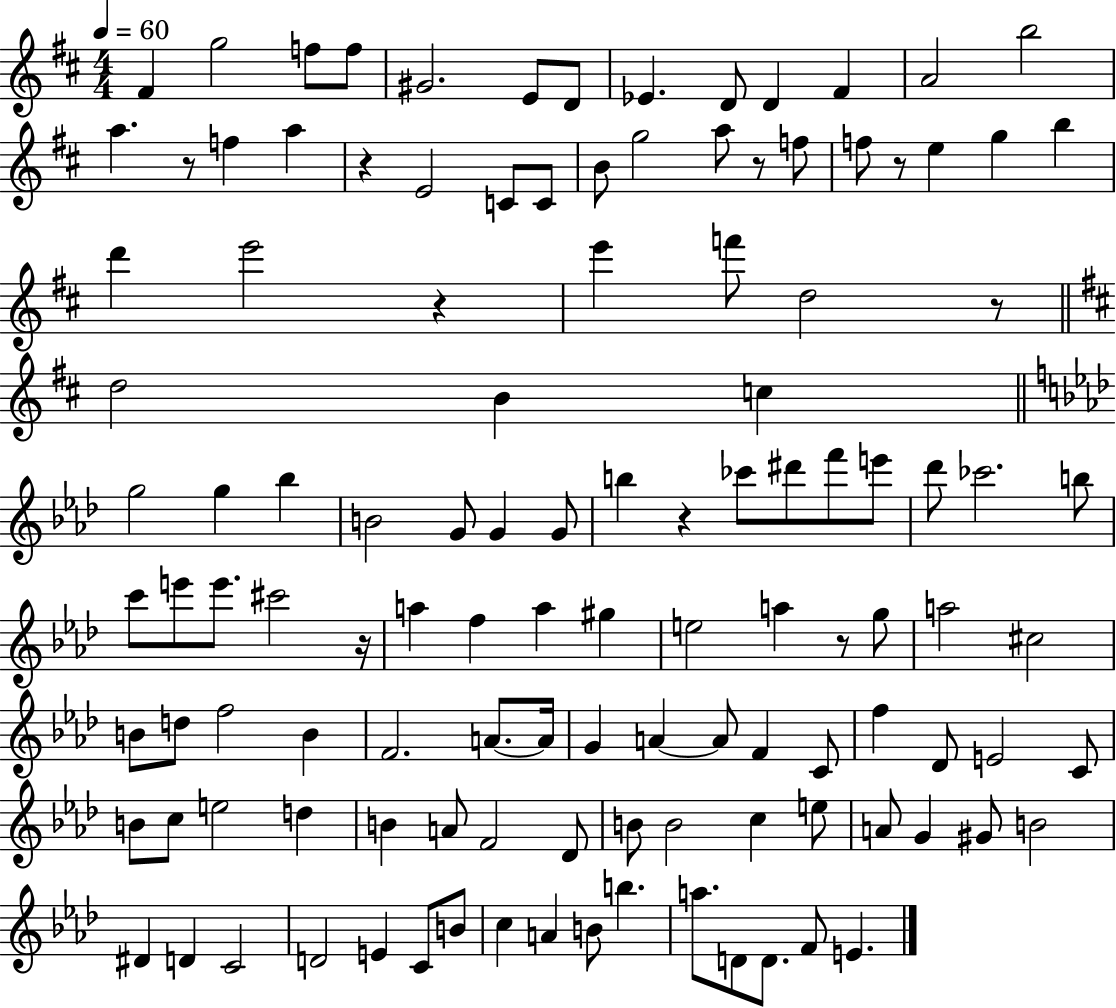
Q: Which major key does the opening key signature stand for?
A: D major